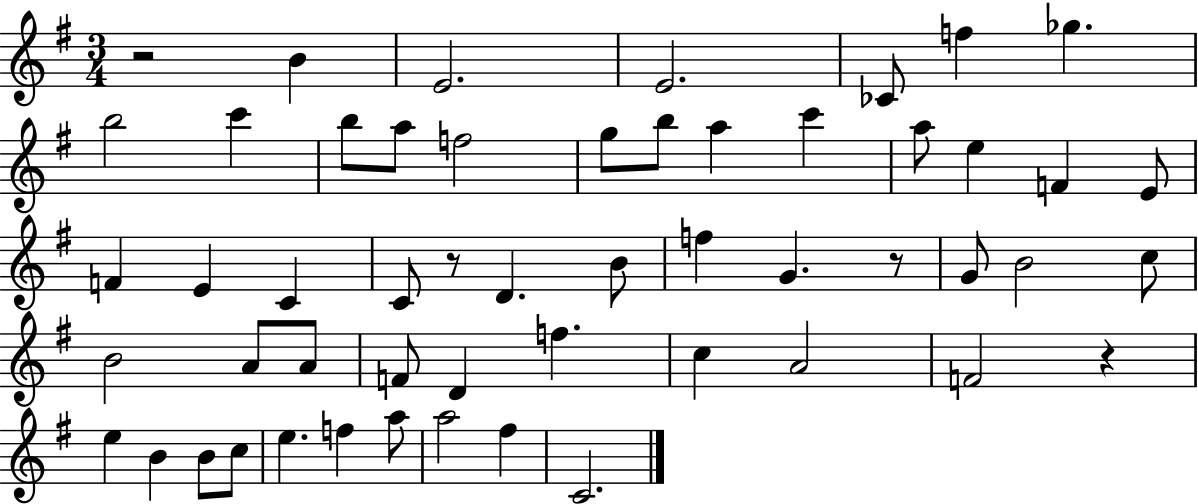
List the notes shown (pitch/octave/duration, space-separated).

R/h B4/q E4/h. E4/h. Cb4/e F5/q Gb5/q. B5/h C6/q B5/e A5/e F5/h G5/e B5/e A5/q C6/q A5/e E5/q F4/q E4/e F4/q E4/q C4/q C4/e R/e D4/q. B4/e F5/q G4/q. R/e G4/e B4/h C5/e B4/h A4/e A4/e F4/e D4/q F5/q. C5/q A4/h F4/h R/q E5/q B4/q B4/e C5/e E5/q. F5/q A5/e A5/h F#5/q C4/h.